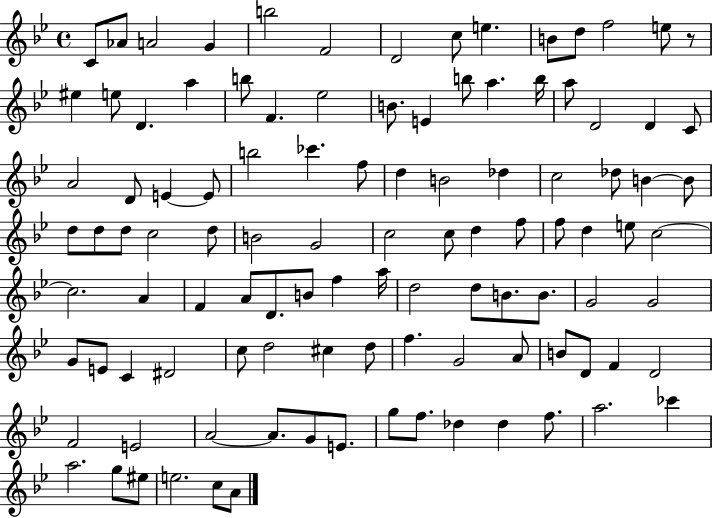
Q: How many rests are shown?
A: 1